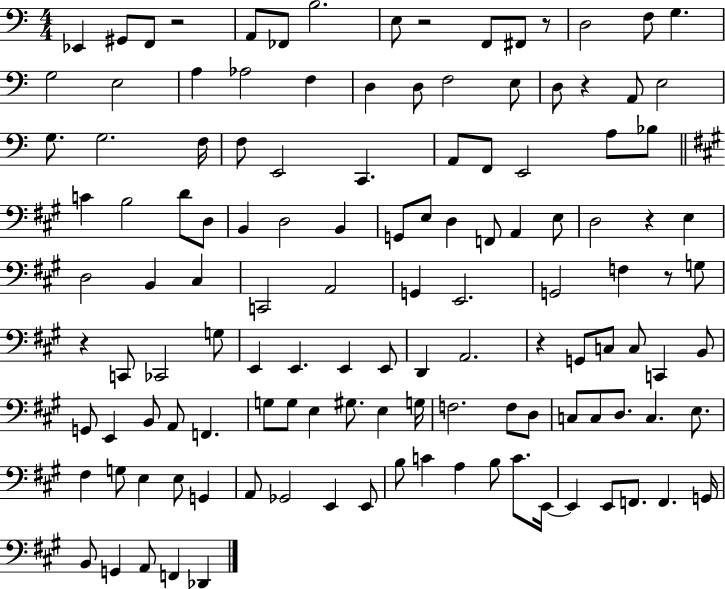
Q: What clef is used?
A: bass